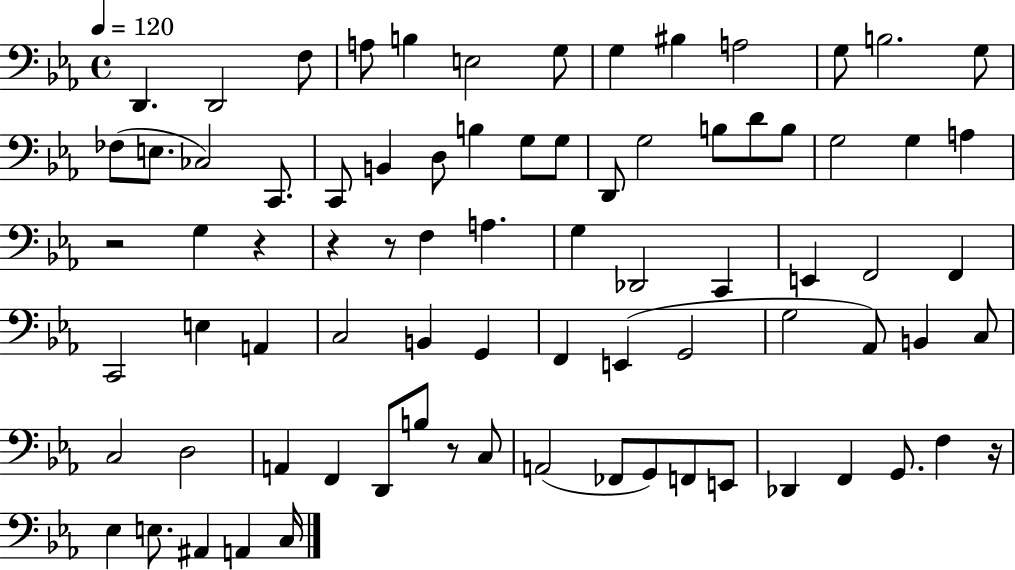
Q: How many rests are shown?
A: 6